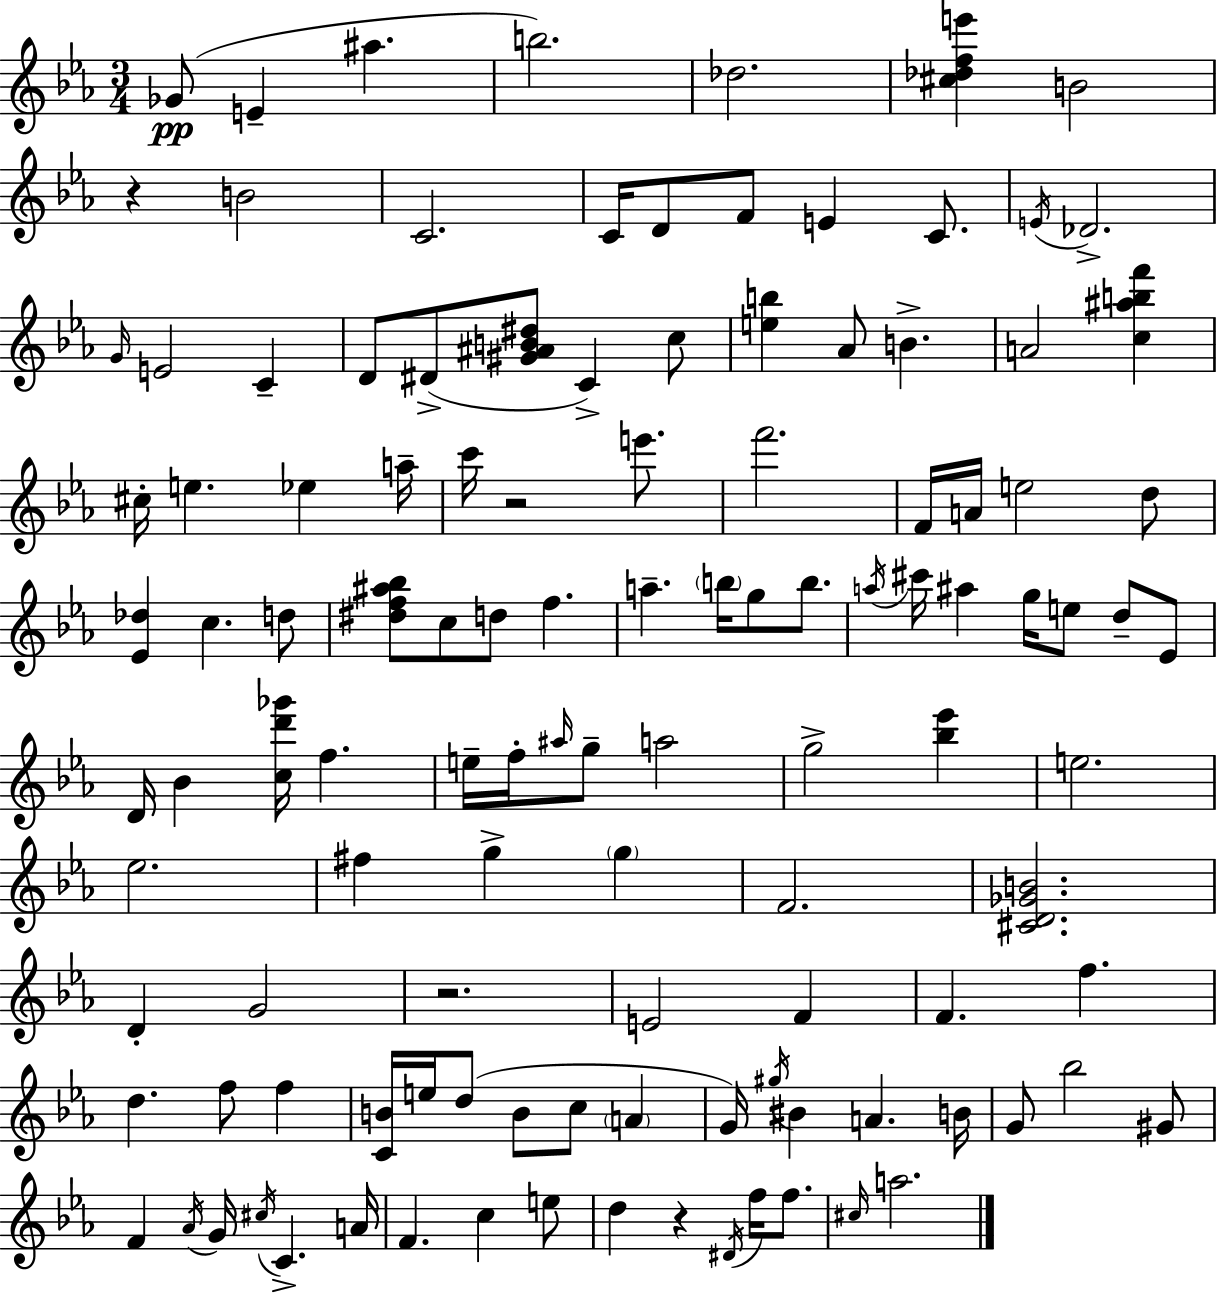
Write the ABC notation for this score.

X:1
T:
M:3/4
L:1/8
K:Eb
(!pp!_G !tenuto!=E2 ^a3 | =b6) | _d6 | [^c_df=e']2 =B4 |
z2 =B4 | C6 | C/2 D F =E2 C3/2 | {/=E/2} !accent!_D6 |
{G/2} =E4 !tenuto!C2 | D (!accent!^D [^G^A=B^d] !accent!C2) c | [=e=b]2 A !accent!=B3 | =A4 [c^a=bf']2 |
.^c/2 =e3 _e2 !tenuto!=a/2 | c'/2 z4 =e'3/2 | f'6 | F/2 =A/2 =e4 d |
[E_d]2 c3 =d | [^df^ab] c =d f3 | !tenuto!=a3 =b/2 g =b3/2 | {/=a/2} ^c'/2 ^a2 g/2 =e !tenuto!d _E |
D/2 B2 [cd'_g']/2 f3 | !tenuto!=e/2 .f/2 {^a/2} !tenuto!g =a4 | !accent!g4 [be']2 | =e6 |
e6 | ^f2 !accent!g2 g2 | F6 | [^CD_G=B]6 |
.D2 G4 | z6 | =E4 F2 | F3 f3 |
d3 f f2 | [C=B]/2 =e/2 (d =B c =A2 | G/2) {/^g/2} ^B2 =A3 =B/2 | G b4 ^G |
F2 {/A/2} G/2 {/^c/2} !accent!=C3 =A/2 | F3 c2 =e | d2 z2 {/^D/2} f/2 f3/2 | {^c/2} =a6 |]